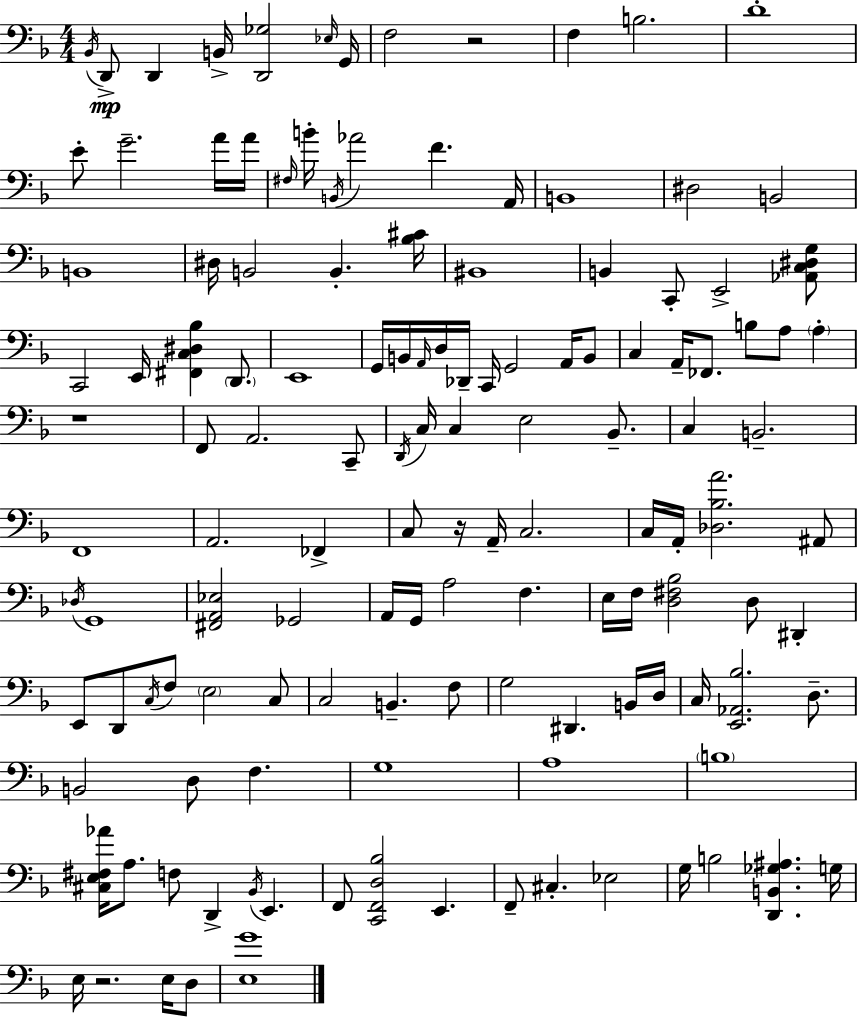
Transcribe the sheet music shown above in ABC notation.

X:1
T:
M:4/4
L:1/8
K:Dm clef=bass
{/B,,/2} !mp!!accent!D,, D,,2 !accent!=B,,/2 [D,,_G,]4 {_E,/2} =G,,/2 | F,4 z4 | F,2 =B,6 | .D8 |
.E !tenuto!G6 A/2 A/2 | {^F,/2} .=B/2 {/=B,,/2} _A4 =F3 =A,,/2 | =B,,8 | ^D,4 =B,,4 |
=B,,8 | ^D,/2 =B,,4 .=B,,3 [_B,^C]/2 | ^B,,8 | =B,,2 .C,, !accent!E,,4 [_A,,C,^D,G,] |
C,,4 E,,/2 [^F,,C,^D,B,]2 =D,,3/2 | E,,8 | G,,/2 =B,,/2 {A,,/2} D,/2 !tenuto!_D,,/2 C,,/2 G,,4 A,,/2 =B,, | C,2 !tenuto!A,,/2 _F,,3/2 =B, A, .A,2 |
z8 | F,, A,,6 !tenuto!C,, | {/D,,/2} C,/2 C,2 E,4 !tenuto!B,,3/2 | C,2 !tenuto!=B,,6 |
F,,8 | A,,6 !accent!_F,,2 | C, z/2 !tenuto!A,,/2 C,6 | C,/2 .A,,/2 [_D,B,A]6 ^A,, |
{/_D,/2} G,,8 | [^F,,A,,_E,]4 _G,,4 | A,,/2 G,,/2 A,4 F,3 | E,/2 F,/2 [D,^F,B,]4 D, .^D,,2 |
E,, D,, {/C,/2} F, E,4 C, | C,4 !tenuto!=B,,3 F, | G,4 ^D,,3 =B,,/2 =D,/2 | C,/2 [E,,_A,,B,]6 !tenuto!D,3/2 |
=B,,4 D, F,3 | G,8 | A,8 | =B,8 |
[^C,E,^F,_A]/2 =A,3/2 =F, !accent!D,,2 {/B,,/2} E,,3 | F,, [C,,F,,D,B,]4 E,,3 | !tenuto!F,, .^C,3 _E,4 | G,/2 =B,4 [D,,=B,,_G,^A,]3 =G,/2 |
E,/2 z6 E,/2 D, | [E,G]8 |]